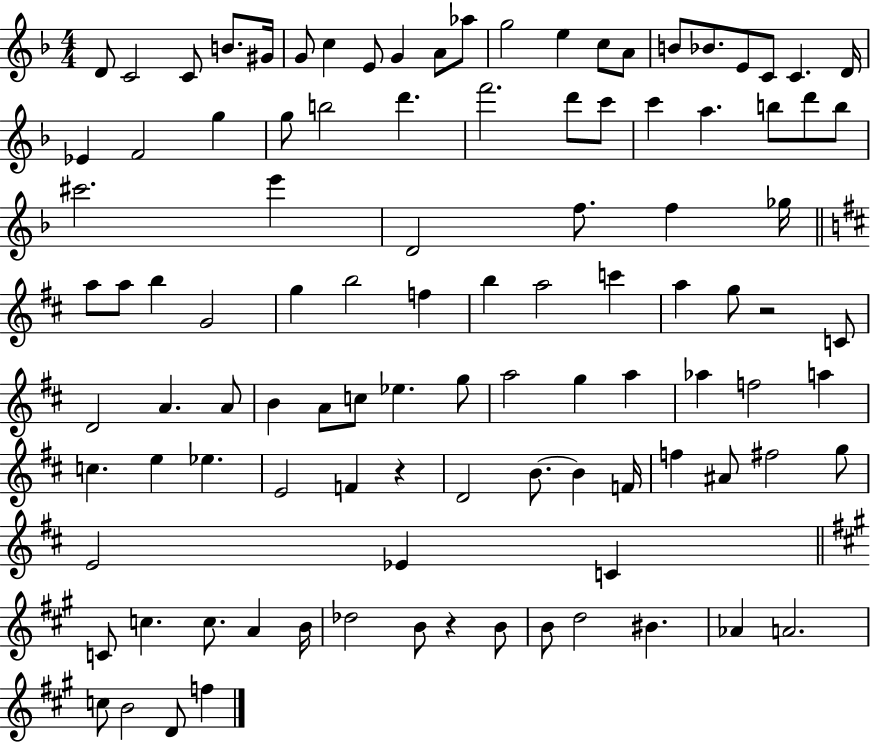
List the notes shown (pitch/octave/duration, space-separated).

D4/e C4/h C4/e B4/e. G#4/s G4/e C5/q E4/e G4/q A4/e Ab5/e G5/h E5/q C5/e A4/e B4/e Bb4/e. E4/e C4/e C4/q. D4/s Eb4/q F4/h G5/q G5/e B5/h D6/q. F6/h. D6/e C6/e C6/q A5/q. B5/e D6/e B5/e C#6/h. E6/q D4/h F5/e. F5/q Gb5/s A5/e A5/e B5/q G4/h G5/q B5/h F5/q B5/q A5/h C6/q A5/q G5/e R/h C4/e D4/h A4/q. A4/e B4/q A4/e C5/e Eb5/q. G5/e A5/h G5/q A5/q Ab5/q F5/h A5/q C5/q. E5/q Eb5/q. E4/h F4/q R/q D4/h B4/e. B4/q F4/s F5/q A#4/e F#5/h G5/e E4/h Eb4/q C4/q C4/e C5/q. C5/e. A4/q B4/s Db5/h B4/e R/q B4/e B4/e D5/h B#4/q. Ab4/q A4/h. C5/e B4/h D4/e F5/q